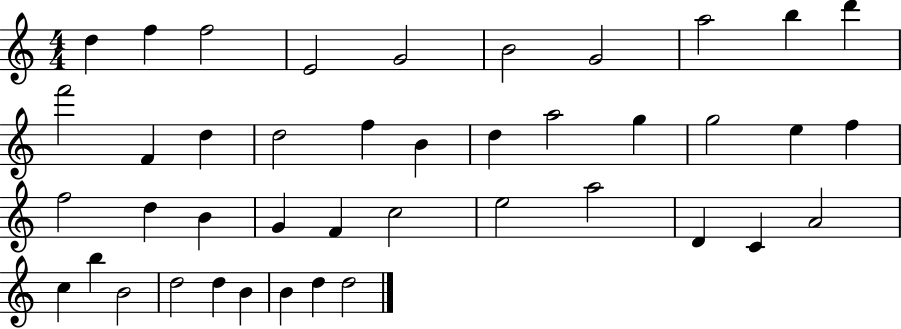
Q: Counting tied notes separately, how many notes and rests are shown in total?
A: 42